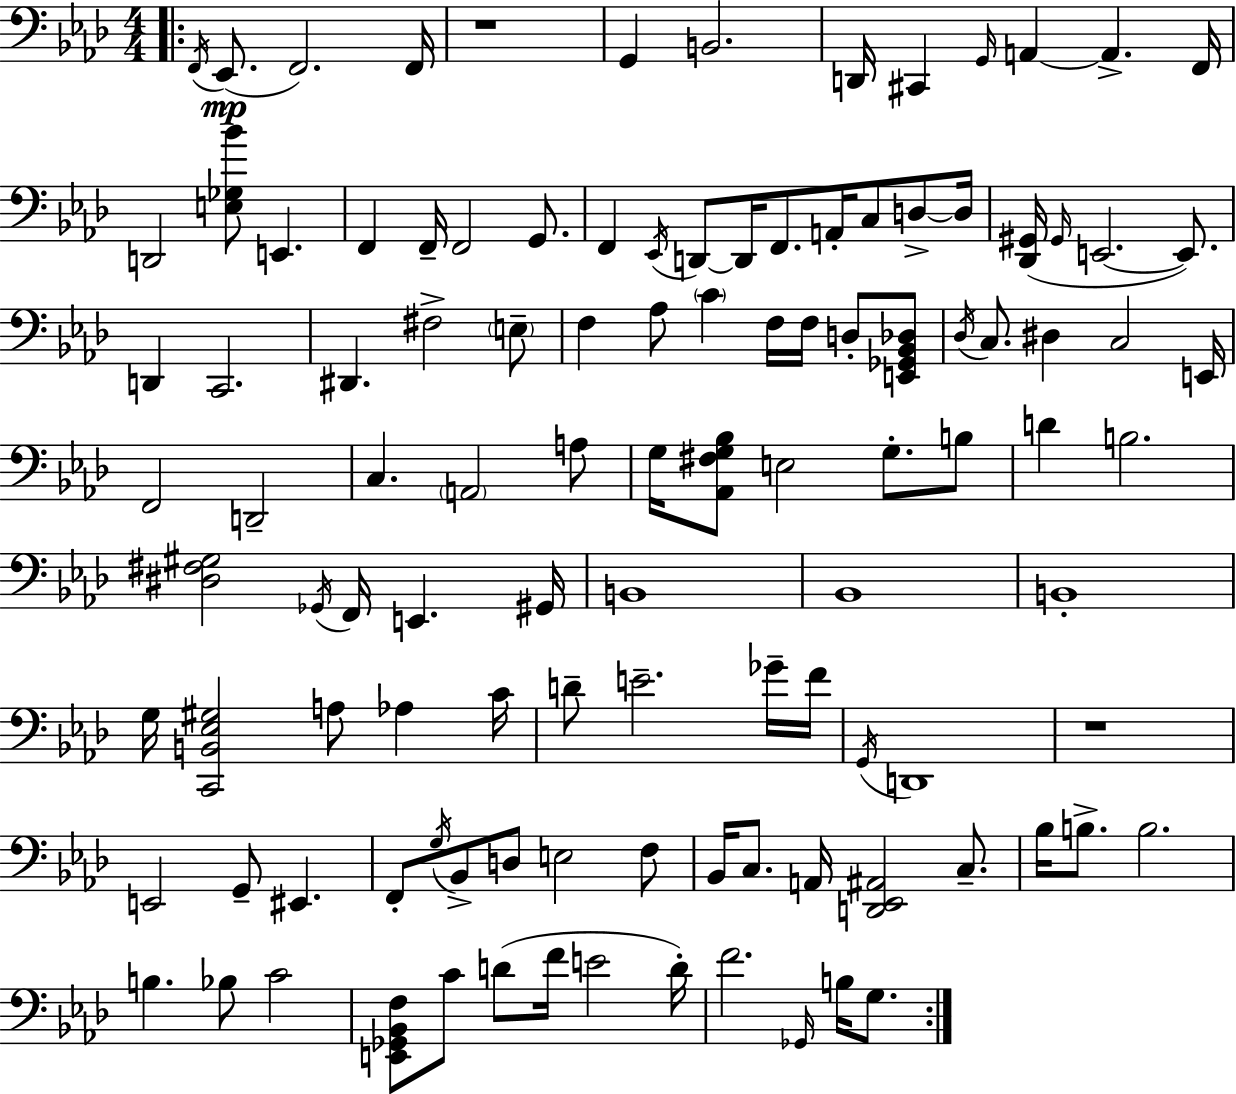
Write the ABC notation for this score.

X:1
T:
M:4/4
L:1/8
K:Fm clef=bass
|: {/F,,/2} (!mp!E,,3/2 F,,6) F,,/2 | z8 | G,,2 =B,,6 | =D,,/2 ^C,,2 {G,,/2} =A,,2- !accent!=A,,3 F,,/2 |
=D,,4 [=E,_G,B] =E,,3 | F,,2 !tenuto!F,,/2 F,,4 G,,3/2 | F,,2 {/E,,/2} =D,,- =D,,/2 F,,3/2 .=A,,/2 C, !accent!=D,- =D,/2 | ([D,,^G,,]/2 {^G,,/2} =E,,6- =E,,3/2) |
=D,,2 C,,6 | ^D,,3 !accent!^F,4 !tenuto!=E, | F,2 A, C2 F,/2 F,/2 .=D, [=E,,_G,,B,,_D,] | {/D,/2} C,3/2 ^D,2 C,4 =E,,/2 |
F,,4 !tenuto!=D,,4 | C,3 =A,,4 =A, | G,/2 [A,,^F,G,B,] =E,4 .G,3/2 =B, | =D2 =B,6 |
[^D,^F,^G,]4 {/_G,,/2} =F,,/2 =E,,3 ^G,,/2 | =B,,8 | B,,8 | .=B,,8 |
G,/2 [C,,=B,,E,^G,]4 =A, _A,2 C/2 | !tenuto!=D !tenuto!=E6 !tenuto!_G/2 F/2 | {/G,,/2} =D,,8 | z8 |
=E,,4 !tenuto!G,, ^E,,3 | .F,, {/G,/2} !accent!B,, =D, =E,4 F, | B,,/2 C,3/2 =A,,/2 [=D,,E,,^A,,]4 !tenuto!C,3/2 | B,/2 !accent!=B,3/2 =B,6 |
=B,3 _B, C4 | [=E,,_G,,B,,F,] C (=D F/2 =E4 .=D/2) | F6 {_G,,/2} =B,/2 =G,3/2 :|